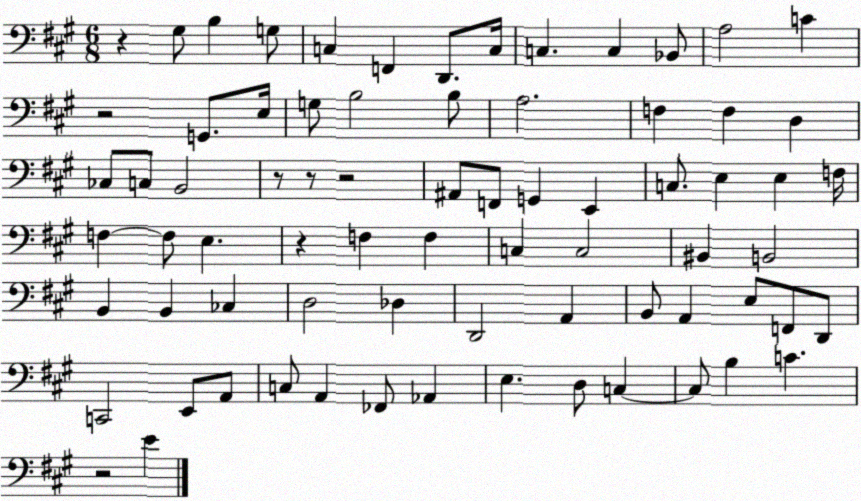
X:1
T:
M:6/8
L:1/8
K:A clef=bass
z2 G, B,2 =G, | =C,2 =F,,2 D,,3/2 =C,/2 | =C,3 =C,2 _B,, | A,4 =C2 |
z4 =G,,3/2 E,/2 | =G, B,4 B, | A,6 | =F,2 =F,2 D,2 |
_C, =C, B,,4 | z z z4 | ^A,, =F,, =G,,2 E,,2 | =C,3/2 E,2 E,2 =F,/2 |
=F,2- =F, E,3 | z2 =F,2 =F,2 | =C,2 =C,4 | ^B,,2 =B,,4 |
B,,2 B,,2 _C,2 | D,4 _D,2 | D,,4 A,,2 | B,, A,,2 E, =F,, D,, |
=C,,4 E,, A,, | =C, A,,2 _F,, _A,,2 | E,3 D, =C,2- | =C, B,2 =C3 |
z4 E2 |]